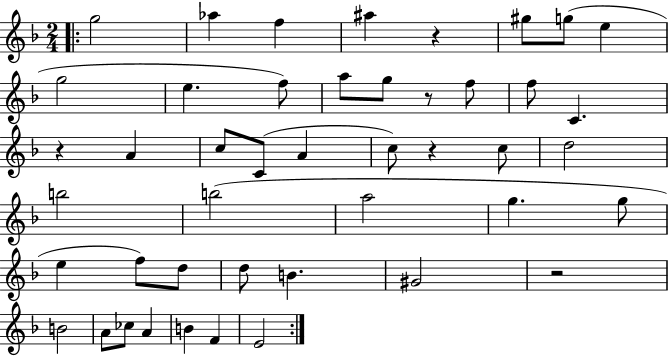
{
  \clef treble
  \numericTimeSignature
  \time 2/4
  \key f \major
  \repeat volta 2 { \bar ".|:" g''2 | aes''4 f''4 | ais''4 r4 | gis''8 g''8( e''4 | \break g''2 | e''4. f''8) | a''8 g''8 r8 f''8 | f''8 c'4. | \break r4 a'4 | c''8 c'8( a'4 | c''8) r4 c''8 | d''2 | \break b''2 | b''2( | a''2 | g''4. g''8 | \break e''4 f''8) d''8 | d''8 b'4. | gis'2 | r2 | \break b'2 | a'8 ces''8 a'4 | b'4 f'4 | e'2 | \break }
}